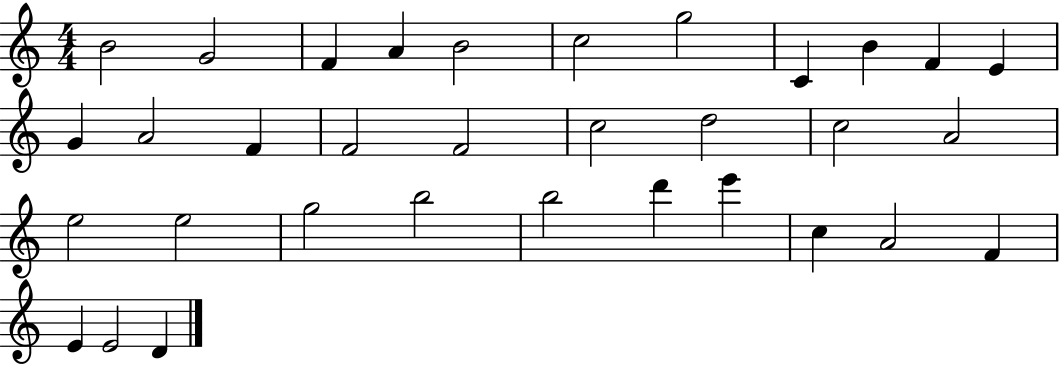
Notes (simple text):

B4/h G4/h F4/q A4/q B4/h C5/h G5/h C4/q B4/q F4/q E4/q G4/q A4/h F4/q F4/h F4/h C5/h D5/h C5/h A4/h E5/h E5/h G5/h B5/h B5/h D6/q E6/q C5/q A4/h F4/q E4/q E4/h D4/q